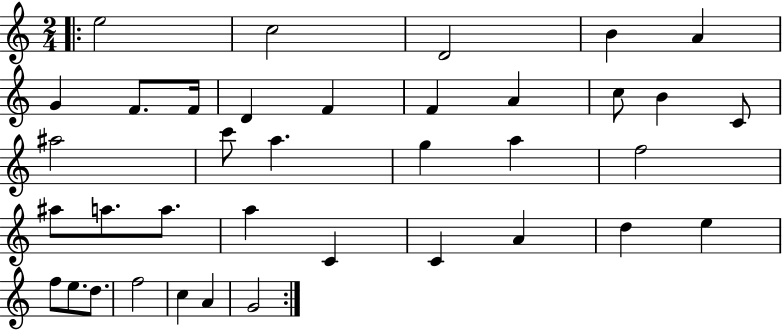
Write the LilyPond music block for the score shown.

{
  \clef treble
  \numericTimeSignature
  \time 2/4
  \key c \major
  \repeat volta 2 { \bar ".|:" e''2 | c''2 | d'2 | b'4 a'4 | \break g'4 f'8. f'16 | d'4 f'4 | f'4 a'4 | c''8 b'4 c'8 | \break ais''2 | c'''8 a''4. | g''4 a''4 | f''2 | \break ais''8 a''8. a''8. | a''4 c'4 | c'4 a'4 | d''4 e''4 | \break f''8 e''8. d''8. | f''2 | c''4 a'4 | g'2 | \break }
}